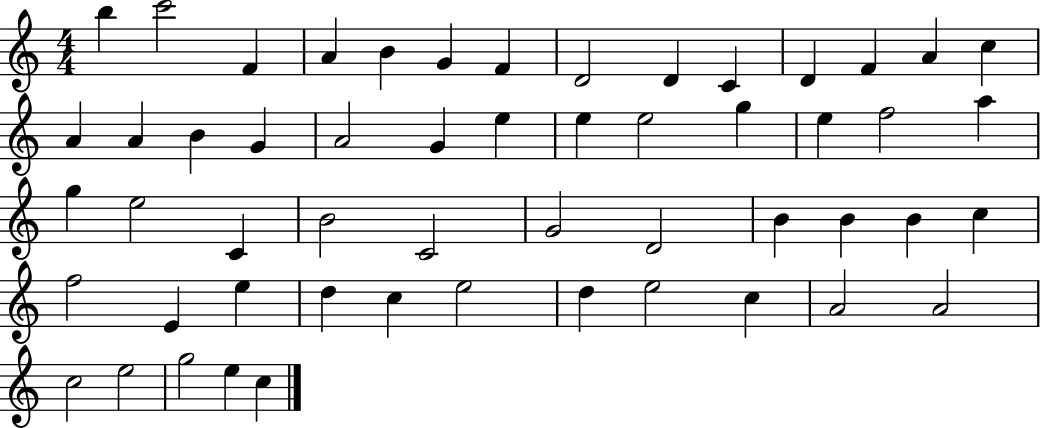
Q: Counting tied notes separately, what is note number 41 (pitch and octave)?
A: E5